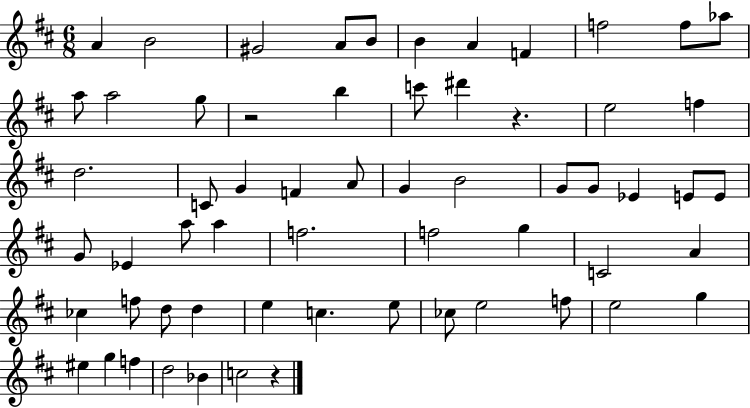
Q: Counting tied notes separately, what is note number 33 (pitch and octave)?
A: Eb4